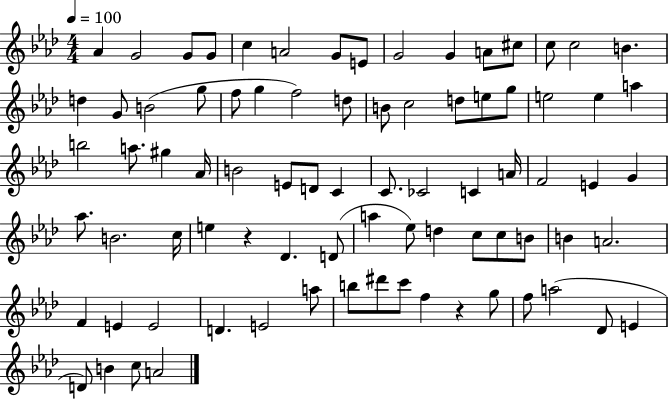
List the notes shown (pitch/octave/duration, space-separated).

Ab4/q G4/h G4/e G4/e C5/q A4/h G4/e E4/e G4/h G4/q A4/e C#5/e C5/e C5/h B4/q. D5/q G4/e B4/h G5/e F5/e G5/q F5/h D5/e B4/e C5/h D5/e E5/e G5/e E5/h E5/q A5/q B5/h A5/e. G#5/q Ab4/s B4/h E4/e D4/e C4/q C4/e. Cb4/h C4/q A4/s F4/h E4/q G4/q Ab5/e. B4/h. C5/s E5/q R/q Db4/q. D4/e A5/q Eb5/e D5/q C5/e C5/e B4/e B4/q A4/h. F4/q E4/q E4/h D4/q. E4/h A5/e B5/e D#6/e C6/e F5/q R/q G5/e F5/e A5/h Db4/e E4/q D4/e B4/q C5/e A4/h